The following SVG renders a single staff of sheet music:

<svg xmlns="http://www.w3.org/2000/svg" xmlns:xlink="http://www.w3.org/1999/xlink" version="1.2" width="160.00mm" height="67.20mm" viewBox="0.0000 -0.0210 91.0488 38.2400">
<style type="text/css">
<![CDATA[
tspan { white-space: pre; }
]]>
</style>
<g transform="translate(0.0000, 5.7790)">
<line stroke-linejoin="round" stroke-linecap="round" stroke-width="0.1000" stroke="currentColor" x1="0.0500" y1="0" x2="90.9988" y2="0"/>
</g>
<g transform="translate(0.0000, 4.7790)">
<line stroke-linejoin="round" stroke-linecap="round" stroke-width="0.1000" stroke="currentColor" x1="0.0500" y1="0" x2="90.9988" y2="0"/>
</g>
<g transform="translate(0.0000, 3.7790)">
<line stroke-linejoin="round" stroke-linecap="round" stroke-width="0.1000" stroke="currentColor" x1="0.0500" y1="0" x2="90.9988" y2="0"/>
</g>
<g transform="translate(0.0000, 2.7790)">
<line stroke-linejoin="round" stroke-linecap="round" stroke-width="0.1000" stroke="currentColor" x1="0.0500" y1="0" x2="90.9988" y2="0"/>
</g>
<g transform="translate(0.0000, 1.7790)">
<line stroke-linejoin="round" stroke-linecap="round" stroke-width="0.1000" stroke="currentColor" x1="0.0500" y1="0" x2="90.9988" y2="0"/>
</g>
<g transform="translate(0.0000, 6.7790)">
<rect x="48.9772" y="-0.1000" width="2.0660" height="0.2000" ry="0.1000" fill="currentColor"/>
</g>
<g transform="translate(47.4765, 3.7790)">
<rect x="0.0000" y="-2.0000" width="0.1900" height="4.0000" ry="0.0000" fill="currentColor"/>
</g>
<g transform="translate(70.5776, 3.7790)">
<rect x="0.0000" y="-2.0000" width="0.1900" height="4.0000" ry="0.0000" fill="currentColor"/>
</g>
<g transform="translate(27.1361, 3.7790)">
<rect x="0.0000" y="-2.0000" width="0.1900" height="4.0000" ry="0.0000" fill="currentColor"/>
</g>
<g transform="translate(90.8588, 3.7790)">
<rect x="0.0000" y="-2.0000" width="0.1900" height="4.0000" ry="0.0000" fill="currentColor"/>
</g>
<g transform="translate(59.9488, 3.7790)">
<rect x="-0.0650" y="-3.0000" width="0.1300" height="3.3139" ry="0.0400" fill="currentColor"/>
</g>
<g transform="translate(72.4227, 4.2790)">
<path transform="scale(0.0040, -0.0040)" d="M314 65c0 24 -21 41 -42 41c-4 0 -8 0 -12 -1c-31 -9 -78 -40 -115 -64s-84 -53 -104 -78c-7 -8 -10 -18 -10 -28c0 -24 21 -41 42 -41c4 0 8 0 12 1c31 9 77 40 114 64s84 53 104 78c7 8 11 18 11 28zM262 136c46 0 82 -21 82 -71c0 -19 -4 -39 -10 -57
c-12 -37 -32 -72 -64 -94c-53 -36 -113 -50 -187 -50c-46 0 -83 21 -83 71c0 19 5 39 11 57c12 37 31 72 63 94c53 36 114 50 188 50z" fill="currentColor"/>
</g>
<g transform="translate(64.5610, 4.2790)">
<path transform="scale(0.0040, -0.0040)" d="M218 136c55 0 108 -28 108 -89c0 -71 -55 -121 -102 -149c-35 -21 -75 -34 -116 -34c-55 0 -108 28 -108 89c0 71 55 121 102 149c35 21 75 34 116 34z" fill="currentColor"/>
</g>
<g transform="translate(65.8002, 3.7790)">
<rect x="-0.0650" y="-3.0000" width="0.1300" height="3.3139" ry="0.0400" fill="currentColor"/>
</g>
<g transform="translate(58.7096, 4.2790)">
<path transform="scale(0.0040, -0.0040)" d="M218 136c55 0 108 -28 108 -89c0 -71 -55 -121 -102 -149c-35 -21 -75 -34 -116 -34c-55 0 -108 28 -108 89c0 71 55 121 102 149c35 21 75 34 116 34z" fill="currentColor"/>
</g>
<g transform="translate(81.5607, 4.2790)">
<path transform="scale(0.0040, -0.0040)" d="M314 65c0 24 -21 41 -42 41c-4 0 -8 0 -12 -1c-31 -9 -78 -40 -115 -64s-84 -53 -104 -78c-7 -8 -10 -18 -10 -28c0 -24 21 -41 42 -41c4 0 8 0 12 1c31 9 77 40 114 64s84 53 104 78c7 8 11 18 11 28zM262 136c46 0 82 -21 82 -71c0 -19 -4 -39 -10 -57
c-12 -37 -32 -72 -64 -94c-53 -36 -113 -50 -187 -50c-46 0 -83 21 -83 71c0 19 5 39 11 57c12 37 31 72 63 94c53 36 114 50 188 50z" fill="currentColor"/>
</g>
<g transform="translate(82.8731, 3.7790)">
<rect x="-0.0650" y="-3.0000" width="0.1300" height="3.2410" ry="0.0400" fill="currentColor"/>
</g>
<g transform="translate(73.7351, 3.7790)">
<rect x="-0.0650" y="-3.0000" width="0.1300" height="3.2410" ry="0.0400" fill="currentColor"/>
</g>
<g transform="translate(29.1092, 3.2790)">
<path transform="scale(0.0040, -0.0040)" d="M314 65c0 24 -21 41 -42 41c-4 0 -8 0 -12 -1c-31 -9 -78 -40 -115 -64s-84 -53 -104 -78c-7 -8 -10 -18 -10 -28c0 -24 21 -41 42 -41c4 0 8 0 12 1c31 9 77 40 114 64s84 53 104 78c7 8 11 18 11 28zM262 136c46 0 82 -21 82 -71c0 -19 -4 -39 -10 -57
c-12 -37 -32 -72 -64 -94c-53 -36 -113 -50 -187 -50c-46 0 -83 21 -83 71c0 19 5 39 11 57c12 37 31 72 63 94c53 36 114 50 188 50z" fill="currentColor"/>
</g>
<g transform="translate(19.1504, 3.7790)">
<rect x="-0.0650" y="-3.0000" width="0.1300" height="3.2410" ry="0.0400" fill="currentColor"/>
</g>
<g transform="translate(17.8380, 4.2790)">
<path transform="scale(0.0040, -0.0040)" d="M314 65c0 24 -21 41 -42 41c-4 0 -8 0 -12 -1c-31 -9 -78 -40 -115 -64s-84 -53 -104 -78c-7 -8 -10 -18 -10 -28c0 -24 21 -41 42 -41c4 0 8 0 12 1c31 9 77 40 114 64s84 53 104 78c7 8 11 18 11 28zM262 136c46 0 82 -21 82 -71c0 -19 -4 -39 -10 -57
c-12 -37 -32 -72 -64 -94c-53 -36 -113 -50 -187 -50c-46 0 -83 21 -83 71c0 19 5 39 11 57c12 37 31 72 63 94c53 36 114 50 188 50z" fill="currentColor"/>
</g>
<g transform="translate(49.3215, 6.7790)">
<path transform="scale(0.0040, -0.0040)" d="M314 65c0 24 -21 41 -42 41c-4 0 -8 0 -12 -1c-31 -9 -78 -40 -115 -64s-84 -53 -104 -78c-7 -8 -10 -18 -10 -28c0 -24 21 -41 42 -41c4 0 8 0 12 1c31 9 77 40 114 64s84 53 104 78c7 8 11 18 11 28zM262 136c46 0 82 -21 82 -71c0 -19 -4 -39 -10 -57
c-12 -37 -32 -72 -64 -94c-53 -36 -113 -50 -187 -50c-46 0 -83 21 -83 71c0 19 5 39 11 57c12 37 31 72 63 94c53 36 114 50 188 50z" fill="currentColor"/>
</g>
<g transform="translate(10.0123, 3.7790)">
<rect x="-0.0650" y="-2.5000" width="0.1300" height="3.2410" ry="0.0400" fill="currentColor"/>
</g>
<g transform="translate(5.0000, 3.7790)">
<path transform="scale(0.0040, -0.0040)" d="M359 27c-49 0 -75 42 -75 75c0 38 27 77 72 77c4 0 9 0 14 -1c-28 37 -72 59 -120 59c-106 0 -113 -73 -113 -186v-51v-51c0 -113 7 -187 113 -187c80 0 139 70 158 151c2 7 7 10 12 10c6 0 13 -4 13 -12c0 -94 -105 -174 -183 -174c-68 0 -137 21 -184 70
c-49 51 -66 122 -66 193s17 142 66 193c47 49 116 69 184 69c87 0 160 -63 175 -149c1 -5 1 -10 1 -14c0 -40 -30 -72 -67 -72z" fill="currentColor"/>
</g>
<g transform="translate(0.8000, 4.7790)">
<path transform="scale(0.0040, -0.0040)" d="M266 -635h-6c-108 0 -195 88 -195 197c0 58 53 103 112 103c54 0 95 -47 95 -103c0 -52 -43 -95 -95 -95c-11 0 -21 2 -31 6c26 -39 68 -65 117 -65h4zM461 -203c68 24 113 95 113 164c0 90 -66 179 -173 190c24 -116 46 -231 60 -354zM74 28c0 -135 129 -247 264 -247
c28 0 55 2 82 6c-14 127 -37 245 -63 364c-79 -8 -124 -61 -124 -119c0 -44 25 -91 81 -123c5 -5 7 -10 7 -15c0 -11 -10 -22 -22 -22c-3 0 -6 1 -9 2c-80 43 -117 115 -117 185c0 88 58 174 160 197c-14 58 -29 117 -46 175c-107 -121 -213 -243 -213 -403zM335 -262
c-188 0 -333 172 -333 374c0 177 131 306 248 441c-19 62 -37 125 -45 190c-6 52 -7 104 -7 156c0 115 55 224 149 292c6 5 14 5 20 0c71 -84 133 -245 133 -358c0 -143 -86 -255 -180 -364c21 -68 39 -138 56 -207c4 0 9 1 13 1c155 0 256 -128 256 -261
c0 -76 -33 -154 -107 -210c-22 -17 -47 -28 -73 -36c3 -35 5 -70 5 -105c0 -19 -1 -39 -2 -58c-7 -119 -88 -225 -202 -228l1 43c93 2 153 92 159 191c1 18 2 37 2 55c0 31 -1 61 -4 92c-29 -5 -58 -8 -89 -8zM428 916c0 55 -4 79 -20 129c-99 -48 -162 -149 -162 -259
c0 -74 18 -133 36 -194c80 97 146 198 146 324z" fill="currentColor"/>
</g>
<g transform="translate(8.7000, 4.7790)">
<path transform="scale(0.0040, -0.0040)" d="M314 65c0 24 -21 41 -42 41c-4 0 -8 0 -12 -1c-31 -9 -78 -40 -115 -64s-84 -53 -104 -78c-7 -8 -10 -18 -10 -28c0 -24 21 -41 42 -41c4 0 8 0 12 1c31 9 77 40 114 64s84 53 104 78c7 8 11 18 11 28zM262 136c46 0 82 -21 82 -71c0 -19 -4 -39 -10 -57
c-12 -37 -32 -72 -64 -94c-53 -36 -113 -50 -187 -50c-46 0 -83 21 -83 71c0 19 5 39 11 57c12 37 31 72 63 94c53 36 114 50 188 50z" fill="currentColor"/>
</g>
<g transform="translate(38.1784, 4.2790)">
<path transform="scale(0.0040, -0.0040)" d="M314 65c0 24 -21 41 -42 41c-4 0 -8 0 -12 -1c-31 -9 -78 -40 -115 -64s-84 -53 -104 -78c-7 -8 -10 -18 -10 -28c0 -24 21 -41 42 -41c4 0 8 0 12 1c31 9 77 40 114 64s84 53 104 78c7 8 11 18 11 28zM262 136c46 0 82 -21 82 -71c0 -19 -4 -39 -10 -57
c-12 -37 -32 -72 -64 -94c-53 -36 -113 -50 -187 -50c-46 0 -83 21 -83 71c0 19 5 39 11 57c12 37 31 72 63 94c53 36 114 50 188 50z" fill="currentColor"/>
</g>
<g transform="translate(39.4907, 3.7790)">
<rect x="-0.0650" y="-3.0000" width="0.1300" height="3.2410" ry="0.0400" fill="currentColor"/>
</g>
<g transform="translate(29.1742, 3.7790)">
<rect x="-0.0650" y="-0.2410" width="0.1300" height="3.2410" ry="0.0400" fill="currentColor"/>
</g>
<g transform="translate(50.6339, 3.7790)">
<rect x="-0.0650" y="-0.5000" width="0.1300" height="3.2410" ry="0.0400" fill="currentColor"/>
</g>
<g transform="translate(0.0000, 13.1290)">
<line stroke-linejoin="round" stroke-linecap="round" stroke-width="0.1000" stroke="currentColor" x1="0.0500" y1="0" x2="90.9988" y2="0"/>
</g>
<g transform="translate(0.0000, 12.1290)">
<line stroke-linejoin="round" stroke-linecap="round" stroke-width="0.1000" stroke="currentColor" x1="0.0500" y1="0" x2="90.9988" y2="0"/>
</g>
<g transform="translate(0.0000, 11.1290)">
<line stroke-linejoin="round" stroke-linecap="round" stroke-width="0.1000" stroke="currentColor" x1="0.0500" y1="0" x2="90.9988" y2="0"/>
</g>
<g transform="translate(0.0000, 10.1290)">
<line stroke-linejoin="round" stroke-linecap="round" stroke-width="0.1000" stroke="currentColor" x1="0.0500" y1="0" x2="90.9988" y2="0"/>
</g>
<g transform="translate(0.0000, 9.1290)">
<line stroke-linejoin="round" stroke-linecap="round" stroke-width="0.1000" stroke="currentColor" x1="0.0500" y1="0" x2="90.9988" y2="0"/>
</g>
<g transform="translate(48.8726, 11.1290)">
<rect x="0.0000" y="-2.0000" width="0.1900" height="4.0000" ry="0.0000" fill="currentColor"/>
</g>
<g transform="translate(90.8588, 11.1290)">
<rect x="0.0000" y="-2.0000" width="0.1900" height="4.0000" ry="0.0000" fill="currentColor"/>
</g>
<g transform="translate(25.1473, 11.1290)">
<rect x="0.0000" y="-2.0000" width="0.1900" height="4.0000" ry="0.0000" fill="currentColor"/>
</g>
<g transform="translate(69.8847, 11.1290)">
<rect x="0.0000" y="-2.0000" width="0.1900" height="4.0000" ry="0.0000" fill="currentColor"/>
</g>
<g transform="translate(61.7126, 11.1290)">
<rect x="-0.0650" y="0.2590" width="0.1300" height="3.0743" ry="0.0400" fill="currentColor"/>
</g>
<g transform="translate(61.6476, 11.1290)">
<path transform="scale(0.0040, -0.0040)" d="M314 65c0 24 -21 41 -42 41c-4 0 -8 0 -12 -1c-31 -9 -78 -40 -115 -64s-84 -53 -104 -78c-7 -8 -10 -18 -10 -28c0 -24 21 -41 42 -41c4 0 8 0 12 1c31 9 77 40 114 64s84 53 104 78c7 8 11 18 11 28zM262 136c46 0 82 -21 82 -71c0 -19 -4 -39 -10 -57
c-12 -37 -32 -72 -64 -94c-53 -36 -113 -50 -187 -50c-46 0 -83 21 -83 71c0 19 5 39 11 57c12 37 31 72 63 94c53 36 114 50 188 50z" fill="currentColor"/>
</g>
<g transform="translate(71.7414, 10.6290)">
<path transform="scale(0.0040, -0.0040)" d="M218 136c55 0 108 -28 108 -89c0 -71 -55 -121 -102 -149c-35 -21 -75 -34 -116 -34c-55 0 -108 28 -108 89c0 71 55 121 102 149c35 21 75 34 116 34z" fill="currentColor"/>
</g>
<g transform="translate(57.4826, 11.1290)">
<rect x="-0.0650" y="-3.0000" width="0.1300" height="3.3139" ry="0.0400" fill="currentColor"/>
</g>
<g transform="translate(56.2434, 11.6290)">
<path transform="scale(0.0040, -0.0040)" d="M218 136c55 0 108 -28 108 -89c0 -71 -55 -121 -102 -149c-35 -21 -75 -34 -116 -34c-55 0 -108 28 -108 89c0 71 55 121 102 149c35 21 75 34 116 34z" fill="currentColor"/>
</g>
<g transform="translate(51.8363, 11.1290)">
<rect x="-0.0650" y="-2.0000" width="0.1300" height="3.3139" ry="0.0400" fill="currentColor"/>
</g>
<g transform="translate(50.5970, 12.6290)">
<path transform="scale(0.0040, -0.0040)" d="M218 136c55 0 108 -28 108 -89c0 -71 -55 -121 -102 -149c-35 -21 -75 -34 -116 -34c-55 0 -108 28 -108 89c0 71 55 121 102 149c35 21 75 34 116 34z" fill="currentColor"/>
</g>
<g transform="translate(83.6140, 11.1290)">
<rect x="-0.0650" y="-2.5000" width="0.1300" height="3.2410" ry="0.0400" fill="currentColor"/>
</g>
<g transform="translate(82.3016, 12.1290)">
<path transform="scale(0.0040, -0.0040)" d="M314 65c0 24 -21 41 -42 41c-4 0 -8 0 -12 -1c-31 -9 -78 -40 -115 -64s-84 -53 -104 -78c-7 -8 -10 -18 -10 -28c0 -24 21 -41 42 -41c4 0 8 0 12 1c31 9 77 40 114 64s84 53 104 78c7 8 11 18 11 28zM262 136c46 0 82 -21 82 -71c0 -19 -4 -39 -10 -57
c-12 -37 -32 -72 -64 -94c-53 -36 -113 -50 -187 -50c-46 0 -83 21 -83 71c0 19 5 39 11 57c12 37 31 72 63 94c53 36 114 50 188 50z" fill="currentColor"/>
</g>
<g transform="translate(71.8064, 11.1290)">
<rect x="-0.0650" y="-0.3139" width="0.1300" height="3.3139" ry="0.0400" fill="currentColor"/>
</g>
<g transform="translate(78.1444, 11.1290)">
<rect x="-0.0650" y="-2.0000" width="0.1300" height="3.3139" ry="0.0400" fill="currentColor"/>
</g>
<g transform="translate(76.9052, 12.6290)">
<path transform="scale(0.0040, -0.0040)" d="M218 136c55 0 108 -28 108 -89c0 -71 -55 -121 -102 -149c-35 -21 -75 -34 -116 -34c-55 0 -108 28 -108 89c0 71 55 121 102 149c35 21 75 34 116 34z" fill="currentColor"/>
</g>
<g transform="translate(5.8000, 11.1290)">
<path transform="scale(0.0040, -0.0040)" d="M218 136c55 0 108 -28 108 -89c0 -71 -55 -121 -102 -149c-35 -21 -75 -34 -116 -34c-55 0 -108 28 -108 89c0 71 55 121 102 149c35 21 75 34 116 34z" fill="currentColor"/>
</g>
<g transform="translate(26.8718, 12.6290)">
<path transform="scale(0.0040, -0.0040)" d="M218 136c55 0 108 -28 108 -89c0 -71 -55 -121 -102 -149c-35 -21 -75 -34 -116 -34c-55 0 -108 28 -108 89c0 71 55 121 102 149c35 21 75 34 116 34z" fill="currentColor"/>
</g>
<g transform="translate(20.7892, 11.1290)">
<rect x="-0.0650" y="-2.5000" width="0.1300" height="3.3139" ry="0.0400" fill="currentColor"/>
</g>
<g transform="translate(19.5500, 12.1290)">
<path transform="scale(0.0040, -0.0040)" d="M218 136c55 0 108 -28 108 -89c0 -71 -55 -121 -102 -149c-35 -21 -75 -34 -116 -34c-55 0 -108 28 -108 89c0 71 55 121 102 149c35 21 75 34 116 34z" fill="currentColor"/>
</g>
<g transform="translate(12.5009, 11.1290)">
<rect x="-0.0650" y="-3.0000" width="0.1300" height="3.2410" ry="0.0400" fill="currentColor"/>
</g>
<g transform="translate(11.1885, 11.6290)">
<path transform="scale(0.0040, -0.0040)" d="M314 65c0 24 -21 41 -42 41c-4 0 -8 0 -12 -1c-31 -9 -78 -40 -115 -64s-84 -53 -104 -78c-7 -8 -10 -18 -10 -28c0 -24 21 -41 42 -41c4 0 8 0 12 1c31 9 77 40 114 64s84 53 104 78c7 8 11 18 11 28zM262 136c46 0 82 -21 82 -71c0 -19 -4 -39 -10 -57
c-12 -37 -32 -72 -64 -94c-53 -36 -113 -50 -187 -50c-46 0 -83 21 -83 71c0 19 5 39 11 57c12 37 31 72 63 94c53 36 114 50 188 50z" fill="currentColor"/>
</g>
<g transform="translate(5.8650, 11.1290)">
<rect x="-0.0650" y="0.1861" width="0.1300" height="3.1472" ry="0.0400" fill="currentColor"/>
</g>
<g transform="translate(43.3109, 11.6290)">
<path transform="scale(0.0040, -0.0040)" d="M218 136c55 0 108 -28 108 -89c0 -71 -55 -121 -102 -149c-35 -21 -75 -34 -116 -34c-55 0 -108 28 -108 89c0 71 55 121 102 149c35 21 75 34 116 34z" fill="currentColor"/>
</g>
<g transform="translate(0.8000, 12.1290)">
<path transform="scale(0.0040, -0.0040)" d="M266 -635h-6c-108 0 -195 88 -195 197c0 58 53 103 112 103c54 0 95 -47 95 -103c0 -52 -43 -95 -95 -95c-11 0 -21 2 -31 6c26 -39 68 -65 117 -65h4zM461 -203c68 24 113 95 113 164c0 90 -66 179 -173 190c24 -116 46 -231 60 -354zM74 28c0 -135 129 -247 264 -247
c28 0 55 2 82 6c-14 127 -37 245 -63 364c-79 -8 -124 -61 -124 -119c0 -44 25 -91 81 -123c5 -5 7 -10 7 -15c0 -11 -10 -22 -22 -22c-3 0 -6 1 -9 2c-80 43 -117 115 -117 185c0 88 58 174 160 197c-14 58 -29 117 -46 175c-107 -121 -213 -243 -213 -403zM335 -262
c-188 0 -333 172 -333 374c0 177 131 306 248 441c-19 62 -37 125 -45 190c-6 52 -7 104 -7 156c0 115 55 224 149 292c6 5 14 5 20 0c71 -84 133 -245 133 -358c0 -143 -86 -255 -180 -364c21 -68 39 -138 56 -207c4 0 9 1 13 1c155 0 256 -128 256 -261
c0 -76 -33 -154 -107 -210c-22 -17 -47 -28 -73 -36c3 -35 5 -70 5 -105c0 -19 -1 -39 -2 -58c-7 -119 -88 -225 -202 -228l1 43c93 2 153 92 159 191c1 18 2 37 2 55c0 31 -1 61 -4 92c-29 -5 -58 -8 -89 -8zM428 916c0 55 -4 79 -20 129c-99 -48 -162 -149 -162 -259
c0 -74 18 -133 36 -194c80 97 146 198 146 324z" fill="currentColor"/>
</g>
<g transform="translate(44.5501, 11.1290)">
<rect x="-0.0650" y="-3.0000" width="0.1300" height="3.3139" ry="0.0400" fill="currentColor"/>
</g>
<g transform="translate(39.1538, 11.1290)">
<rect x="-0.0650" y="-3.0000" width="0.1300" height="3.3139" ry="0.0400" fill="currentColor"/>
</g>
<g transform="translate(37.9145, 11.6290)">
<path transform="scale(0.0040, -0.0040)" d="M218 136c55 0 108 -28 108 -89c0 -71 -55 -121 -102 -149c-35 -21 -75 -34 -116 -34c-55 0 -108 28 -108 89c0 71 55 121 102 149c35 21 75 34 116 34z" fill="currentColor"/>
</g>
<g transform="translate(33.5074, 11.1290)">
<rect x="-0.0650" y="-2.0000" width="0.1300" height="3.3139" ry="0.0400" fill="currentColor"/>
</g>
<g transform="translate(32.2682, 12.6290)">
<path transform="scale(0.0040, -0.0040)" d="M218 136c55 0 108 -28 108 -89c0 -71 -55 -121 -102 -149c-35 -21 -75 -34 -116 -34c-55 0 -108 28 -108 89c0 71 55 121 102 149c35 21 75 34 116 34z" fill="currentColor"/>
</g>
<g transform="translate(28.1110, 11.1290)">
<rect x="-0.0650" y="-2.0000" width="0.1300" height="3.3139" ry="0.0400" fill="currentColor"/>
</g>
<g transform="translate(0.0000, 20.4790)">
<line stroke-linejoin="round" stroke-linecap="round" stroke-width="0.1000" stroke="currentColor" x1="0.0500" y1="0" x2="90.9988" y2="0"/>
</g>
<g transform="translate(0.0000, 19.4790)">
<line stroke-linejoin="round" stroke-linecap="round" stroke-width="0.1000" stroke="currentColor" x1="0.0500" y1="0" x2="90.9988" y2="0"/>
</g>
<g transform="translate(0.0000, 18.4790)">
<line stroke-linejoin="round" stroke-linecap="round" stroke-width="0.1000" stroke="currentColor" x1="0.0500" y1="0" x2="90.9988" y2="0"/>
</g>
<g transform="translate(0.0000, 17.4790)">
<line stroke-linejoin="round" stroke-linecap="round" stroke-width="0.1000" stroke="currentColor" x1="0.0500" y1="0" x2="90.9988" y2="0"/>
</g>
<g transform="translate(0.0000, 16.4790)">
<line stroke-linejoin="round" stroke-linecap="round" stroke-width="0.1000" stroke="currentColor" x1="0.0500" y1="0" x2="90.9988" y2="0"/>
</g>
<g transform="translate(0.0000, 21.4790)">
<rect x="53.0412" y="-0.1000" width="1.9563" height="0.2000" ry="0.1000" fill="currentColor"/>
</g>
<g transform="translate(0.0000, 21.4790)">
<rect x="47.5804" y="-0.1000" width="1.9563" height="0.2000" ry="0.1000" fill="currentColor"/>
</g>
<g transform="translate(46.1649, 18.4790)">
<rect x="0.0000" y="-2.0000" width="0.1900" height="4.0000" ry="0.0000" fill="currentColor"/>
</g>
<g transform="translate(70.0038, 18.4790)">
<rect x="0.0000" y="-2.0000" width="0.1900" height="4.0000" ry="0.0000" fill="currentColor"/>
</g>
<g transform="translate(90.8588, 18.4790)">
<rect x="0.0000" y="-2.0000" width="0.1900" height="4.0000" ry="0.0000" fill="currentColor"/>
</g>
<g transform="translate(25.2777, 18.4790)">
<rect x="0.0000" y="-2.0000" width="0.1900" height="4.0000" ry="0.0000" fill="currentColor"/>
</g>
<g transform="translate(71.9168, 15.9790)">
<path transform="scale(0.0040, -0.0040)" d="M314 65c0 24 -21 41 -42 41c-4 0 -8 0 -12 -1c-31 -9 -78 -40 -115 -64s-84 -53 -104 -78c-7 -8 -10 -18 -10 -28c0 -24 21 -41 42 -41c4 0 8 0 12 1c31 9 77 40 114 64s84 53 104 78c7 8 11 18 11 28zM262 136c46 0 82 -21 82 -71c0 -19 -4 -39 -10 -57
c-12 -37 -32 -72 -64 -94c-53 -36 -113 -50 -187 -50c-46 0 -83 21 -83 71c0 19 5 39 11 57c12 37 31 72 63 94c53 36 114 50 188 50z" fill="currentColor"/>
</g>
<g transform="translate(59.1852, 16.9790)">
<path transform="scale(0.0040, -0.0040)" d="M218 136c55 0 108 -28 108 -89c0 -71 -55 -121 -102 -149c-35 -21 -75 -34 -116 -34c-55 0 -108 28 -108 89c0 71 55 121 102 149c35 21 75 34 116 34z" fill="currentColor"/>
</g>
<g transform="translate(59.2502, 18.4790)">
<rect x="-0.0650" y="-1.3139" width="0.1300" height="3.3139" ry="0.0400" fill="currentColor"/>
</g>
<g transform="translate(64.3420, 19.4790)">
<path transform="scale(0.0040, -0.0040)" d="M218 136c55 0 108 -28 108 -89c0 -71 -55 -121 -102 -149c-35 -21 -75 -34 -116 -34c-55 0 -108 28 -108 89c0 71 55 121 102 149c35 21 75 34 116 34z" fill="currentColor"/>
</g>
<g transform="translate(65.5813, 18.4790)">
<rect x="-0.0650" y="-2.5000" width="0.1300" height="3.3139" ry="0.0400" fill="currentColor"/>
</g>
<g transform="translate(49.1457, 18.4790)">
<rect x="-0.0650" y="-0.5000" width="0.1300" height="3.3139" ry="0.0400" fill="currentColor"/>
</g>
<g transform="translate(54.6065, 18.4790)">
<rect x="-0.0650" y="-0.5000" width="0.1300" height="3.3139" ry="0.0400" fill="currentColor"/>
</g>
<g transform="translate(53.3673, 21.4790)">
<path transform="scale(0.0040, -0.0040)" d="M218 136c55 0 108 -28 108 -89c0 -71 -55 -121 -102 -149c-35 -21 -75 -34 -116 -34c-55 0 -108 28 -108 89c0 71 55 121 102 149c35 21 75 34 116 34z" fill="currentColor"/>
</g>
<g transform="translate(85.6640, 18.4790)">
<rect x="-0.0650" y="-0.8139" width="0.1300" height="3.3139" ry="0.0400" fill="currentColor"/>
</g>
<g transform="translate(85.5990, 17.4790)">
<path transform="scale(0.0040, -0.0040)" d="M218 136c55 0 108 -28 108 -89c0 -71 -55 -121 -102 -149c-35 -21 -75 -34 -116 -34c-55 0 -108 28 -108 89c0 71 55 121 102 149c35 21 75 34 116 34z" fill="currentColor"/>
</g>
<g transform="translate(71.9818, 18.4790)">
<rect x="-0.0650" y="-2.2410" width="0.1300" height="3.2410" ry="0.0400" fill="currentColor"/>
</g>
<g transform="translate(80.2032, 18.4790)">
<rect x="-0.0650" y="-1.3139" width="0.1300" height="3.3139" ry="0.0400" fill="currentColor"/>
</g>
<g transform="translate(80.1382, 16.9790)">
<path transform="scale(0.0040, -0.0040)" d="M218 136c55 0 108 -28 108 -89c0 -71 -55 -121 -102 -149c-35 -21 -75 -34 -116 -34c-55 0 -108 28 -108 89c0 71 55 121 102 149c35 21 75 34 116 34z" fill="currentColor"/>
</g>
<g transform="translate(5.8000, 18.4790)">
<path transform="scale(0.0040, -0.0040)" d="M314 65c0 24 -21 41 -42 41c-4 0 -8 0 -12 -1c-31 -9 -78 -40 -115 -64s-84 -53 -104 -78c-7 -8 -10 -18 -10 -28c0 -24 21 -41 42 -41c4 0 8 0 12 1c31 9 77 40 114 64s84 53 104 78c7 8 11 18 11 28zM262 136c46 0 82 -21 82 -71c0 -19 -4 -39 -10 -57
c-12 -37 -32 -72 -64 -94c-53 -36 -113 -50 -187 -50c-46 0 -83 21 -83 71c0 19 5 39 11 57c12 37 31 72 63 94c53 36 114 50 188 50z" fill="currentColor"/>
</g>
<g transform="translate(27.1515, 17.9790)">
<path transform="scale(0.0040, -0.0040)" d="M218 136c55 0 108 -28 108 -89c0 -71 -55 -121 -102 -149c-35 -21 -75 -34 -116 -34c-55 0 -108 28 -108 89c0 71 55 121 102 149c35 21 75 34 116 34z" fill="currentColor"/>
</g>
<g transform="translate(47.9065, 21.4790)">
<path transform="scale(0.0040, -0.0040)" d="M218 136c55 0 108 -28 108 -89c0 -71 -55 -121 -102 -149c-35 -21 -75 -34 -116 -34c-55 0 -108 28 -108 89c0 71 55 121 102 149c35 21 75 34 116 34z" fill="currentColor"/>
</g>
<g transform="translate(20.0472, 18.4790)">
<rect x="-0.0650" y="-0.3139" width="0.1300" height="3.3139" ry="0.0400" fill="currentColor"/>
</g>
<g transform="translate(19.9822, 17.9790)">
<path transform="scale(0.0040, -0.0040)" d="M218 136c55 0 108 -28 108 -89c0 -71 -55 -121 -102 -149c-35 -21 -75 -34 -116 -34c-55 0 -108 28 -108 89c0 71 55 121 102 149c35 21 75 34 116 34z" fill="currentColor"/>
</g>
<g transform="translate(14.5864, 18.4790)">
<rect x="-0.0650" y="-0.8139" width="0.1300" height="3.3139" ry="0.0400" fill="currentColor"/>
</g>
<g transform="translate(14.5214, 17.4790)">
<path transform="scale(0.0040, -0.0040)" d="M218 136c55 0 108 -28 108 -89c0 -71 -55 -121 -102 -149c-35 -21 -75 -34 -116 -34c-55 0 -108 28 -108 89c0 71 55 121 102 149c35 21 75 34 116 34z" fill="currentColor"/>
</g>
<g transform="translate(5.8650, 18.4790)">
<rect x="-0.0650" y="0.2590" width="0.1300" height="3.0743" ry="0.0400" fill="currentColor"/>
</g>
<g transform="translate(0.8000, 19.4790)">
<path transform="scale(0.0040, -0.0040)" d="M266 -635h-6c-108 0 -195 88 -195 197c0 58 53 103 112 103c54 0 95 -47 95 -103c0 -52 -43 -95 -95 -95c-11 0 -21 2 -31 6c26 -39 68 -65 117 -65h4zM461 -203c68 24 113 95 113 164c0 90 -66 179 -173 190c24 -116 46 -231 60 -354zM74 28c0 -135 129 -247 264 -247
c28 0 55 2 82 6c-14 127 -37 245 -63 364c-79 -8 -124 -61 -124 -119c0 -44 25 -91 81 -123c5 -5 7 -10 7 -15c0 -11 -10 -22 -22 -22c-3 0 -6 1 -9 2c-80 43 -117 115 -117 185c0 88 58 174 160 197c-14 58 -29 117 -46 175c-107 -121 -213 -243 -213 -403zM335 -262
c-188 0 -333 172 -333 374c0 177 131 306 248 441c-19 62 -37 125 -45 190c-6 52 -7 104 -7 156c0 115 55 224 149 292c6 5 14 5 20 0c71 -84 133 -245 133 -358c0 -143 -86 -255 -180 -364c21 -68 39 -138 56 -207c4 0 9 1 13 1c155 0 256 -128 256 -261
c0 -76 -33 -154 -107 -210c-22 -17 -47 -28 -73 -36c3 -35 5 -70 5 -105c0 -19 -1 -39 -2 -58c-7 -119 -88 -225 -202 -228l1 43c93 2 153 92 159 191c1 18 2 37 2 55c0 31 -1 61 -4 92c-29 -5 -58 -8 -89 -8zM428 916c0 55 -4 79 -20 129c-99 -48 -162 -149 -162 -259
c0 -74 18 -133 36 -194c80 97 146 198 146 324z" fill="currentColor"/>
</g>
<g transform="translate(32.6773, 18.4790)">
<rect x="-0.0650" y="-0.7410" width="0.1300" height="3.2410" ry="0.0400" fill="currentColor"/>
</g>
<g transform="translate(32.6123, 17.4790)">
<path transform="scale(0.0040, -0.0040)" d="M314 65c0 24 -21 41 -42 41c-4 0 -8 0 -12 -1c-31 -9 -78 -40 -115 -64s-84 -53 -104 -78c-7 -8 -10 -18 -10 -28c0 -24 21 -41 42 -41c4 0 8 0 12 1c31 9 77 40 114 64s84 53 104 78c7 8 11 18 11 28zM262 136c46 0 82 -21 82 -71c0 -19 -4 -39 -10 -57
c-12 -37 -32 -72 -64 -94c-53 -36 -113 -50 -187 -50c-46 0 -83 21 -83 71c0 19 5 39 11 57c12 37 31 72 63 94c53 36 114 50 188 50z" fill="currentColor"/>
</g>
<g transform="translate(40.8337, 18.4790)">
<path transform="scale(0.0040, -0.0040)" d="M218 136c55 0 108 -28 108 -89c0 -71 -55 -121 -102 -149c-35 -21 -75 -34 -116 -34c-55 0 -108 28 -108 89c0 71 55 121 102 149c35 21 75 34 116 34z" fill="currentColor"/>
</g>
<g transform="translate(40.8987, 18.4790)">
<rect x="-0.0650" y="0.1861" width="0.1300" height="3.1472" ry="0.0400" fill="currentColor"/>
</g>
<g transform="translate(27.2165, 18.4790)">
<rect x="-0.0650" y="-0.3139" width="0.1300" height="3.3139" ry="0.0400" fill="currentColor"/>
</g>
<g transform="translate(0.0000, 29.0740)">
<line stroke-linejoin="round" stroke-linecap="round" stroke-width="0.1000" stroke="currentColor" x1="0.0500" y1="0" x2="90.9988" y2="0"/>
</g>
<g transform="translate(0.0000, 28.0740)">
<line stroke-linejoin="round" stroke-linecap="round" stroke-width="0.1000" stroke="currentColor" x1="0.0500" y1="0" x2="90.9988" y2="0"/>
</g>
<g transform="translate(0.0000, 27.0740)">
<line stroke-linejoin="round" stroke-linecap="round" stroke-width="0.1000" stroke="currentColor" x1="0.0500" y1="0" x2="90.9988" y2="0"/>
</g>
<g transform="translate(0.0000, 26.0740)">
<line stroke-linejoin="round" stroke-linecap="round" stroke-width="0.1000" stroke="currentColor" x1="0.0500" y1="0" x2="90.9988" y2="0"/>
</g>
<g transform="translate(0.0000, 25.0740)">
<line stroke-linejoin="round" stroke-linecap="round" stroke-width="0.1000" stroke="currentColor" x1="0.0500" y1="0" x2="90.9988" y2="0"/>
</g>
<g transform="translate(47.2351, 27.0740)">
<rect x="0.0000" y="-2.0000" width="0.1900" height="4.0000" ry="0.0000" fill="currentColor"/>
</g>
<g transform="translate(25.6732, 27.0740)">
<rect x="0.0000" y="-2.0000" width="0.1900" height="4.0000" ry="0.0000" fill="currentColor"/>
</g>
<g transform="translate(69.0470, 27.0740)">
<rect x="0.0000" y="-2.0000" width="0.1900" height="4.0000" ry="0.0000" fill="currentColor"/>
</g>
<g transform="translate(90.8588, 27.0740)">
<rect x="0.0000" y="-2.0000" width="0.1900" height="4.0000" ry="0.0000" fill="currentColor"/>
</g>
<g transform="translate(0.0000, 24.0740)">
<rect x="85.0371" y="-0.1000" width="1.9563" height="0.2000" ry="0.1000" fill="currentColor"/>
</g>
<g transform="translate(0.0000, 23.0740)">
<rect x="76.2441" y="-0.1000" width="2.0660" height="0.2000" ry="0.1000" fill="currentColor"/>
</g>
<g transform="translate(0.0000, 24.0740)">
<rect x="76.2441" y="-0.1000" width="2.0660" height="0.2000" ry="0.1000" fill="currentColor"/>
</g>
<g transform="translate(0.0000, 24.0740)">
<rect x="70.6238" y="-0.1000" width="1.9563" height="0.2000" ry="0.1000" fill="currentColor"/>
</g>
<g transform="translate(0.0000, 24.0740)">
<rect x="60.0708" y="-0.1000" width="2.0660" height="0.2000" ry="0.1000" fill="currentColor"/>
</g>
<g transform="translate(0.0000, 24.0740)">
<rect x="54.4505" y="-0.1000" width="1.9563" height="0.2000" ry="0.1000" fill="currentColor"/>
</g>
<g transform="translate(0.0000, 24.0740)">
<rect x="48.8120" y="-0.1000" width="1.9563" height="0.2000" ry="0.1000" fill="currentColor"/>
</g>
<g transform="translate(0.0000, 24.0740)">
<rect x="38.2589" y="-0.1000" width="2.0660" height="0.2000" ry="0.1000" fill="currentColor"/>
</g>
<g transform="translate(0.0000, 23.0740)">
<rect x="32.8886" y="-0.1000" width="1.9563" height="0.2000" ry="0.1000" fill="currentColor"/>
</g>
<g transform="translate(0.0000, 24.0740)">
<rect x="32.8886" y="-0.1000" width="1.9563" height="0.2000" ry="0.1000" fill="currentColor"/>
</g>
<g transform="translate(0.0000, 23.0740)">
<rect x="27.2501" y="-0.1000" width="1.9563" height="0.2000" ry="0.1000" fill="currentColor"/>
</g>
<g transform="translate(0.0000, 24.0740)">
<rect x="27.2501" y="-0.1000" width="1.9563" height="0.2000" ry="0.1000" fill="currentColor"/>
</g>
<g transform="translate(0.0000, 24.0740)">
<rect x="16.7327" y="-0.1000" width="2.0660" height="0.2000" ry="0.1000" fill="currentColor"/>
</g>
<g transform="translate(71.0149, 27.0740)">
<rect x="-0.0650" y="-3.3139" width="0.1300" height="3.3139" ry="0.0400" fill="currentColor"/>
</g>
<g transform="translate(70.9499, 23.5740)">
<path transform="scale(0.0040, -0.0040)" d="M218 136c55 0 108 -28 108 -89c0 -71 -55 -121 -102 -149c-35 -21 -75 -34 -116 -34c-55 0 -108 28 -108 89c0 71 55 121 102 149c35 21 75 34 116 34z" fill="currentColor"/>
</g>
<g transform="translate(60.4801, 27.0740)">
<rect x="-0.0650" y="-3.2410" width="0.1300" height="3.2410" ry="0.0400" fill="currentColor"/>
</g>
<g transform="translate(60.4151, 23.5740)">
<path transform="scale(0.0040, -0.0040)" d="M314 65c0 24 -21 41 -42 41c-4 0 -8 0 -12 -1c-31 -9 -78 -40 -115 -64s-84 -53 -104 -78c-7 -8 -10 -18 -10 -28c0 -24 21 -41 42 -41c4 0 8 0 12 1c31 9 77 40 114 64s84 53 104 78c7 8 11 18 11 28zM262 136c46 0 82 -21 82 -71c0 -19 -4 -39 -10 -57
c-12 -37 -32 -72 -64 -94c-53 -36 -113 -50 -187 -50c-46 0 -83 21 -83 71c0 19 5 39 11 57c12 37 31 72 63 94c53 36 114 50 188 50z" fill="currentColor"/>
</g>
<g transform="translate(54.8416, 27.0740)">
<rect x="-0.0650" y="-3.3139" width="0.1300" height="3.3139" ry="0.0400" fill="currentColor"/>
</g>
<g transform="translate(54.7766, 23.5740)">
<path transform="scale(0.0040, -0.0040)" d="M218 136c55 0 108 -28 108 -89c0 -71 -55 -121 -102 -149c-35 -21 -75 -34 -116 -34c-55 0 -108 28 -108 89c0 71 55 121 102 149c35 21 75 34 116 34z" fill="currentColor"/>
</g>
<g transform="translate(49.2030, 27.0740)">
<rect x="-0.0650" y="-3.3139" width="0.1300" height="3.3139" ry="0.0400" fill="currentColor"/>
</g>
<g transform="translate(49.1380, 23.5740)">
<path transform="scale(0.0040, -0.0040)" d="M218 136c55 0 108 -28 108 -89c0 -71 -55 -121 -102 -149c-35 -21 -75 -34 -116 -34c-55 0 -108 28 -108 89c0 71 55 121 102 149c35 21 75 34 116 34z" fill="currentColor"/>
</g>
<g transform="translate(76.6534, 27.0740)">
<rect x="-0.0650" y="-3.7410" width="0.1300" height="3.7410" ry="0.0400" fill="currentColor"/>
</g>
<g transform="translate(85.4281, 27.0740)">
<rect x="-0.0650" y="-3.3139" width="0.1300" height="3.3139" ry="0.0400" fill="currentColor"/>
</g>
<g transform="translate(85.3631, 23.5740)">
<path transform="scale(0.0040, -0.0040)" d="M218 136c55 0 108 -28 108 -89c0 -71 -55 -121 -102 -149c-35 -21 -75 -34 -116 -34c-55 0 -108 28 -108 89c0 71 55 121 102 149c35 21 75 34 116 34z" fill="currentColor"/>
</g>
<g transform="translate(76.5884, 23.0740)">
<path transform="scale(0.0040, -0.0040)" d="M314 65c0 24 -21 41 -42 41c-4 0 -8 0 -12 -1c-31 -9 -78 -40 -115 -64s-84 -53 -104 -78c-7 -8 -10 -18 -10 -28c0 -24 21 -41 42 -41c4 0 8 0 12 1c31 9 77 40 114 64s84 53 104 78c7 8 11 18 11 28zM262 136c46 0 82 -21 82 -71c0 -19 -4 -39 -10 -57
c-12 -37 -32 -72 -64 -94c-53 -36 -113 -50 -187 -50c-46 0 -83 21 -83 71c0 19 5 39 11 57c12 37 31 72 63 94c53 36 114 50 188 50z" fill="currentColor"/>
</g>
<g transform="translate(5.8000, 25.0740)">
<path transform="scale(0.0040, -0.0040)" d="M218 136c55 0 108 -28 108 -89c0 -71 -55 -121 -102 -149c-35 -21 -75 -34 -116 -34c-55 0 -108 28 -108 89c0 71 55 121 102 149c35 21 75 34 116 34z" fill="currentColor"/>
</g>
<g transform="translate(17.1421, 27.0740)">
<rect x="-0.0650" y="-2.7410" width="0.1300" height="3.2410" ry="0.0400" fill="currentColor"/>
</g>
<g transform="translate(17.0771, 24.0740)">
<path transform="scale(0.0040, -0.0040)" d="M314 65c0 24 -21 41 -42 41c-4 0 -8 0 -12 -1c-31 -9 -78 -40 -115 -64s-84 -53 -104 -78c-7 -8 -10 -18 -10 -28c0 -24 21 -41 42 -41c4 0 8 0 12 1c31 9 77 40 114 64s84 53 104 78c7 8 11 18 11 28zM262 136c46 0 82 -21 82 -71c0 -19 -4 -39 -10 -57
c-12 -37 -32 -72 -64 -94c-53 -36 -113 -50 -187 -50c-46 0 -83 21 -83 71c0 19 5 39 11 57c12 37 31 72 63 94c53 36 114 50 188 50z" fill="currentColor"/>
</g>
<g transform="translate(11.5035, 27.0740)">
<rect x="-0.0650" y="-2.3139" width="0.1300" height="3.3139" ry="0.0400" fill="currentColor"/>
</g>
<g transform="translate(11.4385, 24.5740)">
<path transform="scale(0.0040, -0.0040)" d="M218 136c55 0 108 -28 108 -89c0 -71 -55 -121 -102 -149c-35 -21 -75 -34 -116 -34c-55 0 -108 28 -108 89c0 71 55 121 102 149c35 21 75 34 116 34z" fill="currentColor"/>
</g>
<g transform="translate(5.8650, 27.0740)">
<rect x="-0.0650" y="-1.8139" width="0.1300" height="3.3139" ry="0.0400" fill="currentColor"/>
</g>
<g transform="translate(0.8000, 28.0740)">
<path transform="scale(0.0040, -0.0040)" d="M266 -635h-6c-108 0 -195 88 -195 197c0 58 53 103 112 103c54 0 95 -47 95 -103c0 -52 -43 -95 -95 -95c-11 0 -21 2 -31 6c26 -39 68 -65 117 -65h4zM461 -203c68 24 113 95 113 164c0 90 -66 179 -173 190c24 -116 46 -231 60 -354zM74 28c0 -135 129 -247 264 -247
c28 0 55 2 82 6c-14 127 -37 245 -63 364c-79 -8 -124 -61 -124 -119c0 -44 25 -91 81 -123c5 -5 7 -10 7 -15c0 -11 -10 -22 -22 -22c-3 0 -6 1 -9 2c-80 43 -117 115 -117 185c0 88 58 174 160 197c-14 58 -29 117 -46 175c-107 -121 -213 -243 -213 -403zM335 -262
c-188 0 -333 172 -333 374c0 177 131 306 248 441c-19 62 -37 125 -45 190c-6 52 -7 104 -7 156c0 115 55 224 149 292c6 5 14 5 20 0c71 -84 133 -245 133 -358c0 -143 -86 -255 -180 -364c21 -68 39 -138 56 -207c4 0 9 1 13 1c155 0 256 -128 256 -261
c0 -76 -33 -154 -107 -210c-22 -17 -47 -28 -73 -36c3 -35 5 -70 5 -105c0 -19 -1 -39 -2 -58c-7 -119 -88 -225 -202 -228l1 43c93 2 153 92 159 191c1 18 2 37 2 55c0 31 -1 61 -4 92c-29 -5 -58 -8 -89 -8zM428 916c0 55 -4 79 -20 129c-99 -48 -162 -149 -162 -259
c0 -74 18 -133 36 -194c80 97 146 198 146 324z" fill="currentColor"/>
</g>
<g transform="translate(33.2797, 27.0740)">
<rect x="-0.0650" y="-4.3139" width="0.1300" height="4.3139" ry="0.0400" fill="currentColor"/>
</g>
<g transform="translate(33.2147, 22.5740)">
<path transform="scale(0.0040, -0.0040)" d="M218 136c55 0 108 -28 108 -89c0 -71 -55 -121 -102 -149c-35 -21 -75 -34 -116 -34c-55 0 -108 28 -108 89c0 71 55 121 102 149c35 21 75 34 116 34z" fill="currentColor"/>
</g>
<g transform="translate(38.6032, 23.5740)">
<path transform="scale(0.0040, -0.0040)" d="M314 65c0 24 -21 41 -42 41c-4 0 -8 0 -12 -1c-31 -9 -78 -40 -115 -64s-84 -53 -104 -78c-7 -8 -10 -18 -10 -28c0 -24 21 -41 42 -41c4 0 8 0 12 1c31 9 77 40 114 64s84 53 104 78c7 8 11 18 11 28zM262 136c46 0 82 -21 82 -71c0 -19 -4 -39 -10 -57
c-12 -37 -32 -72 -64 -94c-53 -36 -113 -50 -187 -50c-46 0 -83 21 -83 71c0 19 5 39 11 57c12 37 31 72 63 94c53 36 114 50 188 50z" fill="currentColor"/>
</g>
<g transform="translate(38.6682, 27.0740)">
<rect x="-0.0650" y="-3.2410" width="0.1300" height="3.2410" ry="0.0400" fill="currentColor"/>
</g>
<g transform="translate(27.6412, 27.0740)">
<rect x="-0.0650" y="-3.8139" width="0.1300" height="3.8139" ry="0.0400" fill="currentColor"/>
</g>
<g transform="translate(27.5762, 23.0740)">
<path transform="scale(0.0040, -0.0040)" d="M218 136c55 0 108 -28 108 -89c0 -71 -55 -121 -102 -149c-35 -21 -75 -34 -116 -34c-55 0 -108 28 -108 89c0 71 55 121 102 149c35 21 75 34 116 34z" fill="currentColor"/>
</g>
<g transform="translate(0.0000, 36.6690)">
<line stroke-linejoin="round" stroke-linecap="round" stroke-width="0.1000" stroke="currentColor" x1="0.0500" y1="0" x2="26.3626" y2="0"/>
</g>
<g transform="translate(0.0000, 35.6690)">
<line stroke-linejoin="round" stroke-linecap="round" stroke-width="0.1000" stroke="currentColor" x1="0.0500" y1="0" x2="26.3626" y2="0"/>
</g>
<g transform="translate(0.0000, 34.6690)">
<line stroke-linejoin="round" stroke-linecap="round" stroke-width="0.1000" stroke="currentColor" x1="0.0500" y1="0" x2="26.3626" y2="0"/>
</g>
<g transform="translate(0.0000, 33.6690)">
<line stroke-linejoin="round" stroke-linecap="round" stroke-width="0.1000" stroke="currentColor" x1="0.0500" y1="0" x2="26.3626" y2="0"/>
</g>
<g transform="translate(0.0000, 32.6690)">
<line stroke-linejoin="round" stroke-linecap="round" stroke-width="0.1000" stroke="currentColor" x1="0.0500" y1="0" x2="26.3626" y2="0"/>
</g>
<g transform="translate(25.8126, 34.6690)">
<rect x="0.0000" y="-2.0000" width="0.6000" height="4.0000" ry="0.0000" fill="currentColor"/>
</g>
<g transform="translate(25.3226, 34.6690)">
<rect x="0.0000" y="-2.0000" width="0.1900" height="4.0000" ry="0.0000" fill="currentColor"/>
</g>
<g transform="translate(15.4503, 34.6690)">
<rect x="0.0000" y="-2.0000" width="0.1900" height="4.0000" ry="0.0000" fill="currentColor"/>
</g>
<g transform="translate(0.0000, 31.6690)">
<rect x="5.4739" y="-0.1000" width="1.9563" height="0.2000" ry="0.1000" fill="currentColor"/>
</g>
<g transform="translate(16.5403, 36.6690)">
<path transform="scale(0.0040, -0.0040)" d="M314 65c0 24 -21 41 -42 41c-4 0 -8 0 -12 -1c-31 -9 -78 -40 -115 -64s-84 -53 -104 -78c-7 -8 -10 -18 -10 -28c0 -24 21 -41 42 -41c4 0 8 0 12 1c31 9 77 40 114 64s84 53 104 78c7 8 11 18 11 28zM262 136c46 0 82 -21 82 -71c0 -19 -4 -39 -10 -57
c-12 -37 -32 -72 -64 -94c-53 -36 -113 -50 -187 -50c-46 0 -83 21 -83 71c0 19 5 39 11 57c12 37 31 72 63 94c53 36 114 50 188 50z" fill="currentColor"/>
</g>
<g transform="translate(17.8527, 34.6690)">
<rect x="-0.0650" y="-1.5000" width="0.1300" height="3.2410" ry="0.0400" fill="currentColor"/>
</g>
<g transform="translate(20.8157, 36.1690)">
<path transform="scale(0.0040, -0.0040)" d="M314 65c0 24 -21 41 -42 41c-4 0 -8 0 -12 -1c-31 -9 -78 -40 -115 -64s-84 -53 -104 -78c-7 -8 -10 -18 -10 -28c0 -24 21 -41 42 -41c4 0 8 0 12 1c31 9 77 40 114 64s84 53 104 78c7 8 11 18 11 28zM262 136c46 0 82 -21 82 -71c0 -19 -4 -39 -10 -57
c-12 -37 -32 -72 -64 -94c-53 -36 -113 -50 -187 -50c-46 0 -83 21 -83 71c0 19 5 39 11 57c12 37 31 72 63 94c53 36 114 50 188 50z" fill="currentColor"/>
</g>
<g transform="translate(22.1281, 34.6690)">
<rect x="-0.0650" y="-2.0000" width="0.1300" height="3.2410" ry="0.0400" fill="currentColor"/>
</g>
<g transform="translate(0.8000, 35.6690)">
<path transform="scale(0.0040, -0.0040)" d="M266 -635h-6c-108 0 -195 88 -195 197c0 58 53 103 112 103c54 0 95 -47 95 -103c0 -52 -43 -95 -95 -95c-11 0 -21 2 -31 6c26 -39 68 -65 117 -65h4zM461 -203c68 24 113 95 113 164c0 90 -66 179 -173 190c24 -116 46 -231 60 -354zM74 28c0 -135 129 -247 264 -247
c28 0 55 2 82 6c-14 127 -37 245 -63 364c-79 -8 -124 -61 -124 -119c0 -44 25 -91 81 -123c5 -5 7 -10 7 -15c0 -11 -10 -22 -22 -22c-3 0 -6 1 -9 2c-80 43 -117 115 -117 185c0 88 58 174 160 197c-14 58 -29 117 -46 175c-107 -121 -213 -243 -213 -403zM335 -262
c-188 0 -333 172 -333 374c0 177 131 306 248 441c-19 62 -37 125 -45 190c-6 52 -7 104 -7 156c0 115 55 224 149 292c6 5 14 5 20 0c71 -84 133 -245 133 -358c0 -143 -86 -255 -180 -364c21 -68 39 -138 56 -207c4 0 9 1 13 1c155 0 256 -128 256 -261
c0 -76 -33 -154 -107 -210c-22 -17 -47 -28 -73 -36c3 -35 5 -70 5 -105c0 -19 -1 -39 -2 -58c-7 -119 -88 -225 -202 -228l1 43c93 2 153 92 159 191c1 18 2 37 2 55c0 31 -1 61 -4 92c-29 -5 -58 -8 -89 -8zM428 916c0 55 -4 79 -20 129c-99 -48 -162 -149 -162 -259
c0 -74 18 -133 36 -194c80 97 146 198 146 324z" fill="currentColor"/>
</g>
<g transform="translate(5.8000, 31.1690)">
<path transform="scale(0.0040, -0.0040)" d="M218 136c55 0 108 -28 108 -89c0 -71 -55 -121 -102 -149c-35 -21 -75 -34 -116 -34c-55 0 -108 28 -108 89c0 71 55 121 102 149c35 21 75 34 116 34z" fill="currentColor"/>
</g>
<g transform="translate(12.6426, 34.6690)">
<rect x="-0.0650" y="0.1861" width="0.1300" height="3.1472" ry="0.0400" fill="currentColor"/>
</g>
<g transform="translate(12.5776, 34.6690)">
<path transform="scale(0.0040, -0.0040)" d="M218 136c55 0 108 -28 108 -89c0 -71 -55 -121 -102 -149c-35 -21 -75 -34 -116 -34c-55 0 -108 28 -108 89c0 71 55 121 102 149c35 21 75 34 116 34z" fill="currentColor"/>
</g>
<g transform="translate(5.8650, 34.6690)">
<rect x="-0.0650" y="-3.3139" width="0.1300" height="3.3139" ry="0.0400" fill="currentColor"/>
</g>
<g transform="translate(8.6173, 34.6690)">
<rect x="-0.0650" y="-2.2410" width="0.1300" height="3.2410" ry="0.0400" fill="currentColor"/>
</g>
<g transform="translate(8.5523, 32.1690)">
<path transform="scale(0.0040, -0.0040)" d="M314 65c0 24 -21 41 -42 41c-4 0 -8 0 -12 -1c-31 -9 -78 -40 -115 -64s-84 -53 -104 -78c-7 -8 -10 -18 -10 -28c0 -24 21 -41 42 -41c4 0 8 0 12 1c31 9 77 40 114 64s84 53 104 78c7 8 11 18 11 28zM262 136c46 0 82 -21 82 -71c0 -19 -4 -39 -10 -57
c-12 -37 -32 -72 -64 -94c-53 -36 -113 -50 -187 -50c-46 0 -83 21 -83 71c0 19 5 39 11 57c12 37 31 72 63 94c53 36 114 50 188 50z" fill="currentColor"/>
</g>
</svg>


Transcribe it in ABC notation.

X:1
T:
M:C
L:1/8
K:C
G4 A4 | c4 A4 | C4 A2 A2 | A4 A4 |
B2 A4 G2 | F2 F2 A2 A2 | F2 A2 B4 | c2 F2 G4 |
B4 d2 c2 | c2 d4 B2 | C2 C2 e2 G2 | g4 e2 d2 |
f2 g2 a4 | c'2 d'2 b4 | b2 b2 b4 | b2 c'4 b2 |
b2 g4 B2 | E4 F4 |]